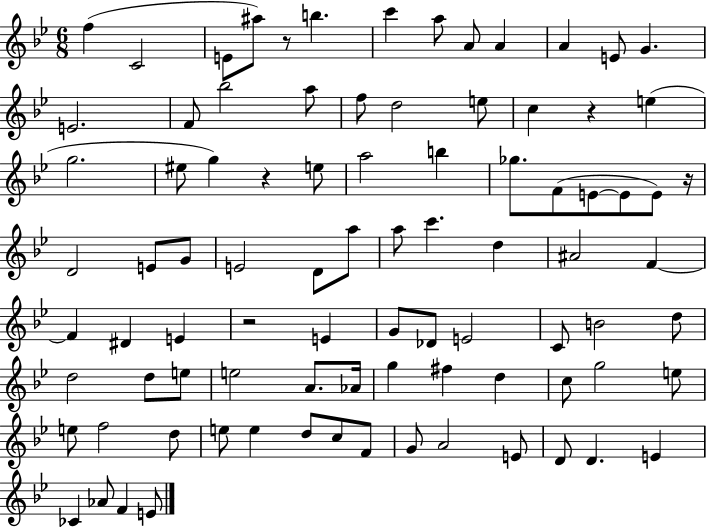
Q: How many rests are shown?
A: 5